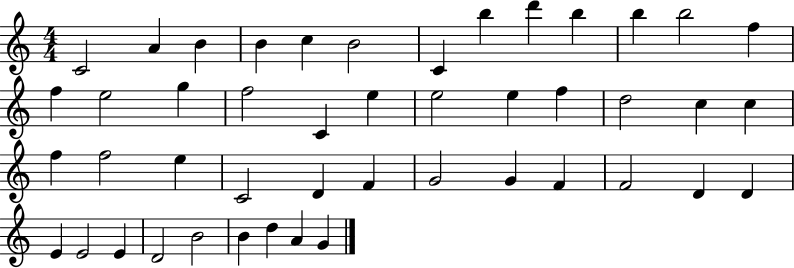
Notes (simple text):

C4/h A4/q B4/q B4/q C5/q B4/h C4/q B5/q D6/q B5/q B5/q B5/h F5/q F5/q E5/h G5/q F5/h C4/q E5/q E5/h E5/q F5/q D5/h C5/q C5/q F5/q F5/h E5/q C4/h D4/q F4/q G4/h G4/q F4/q F4/h D4/q D4/q E4/q E4/h E4/q D4/h B4/h B4/q D5/q A4/q G4/q